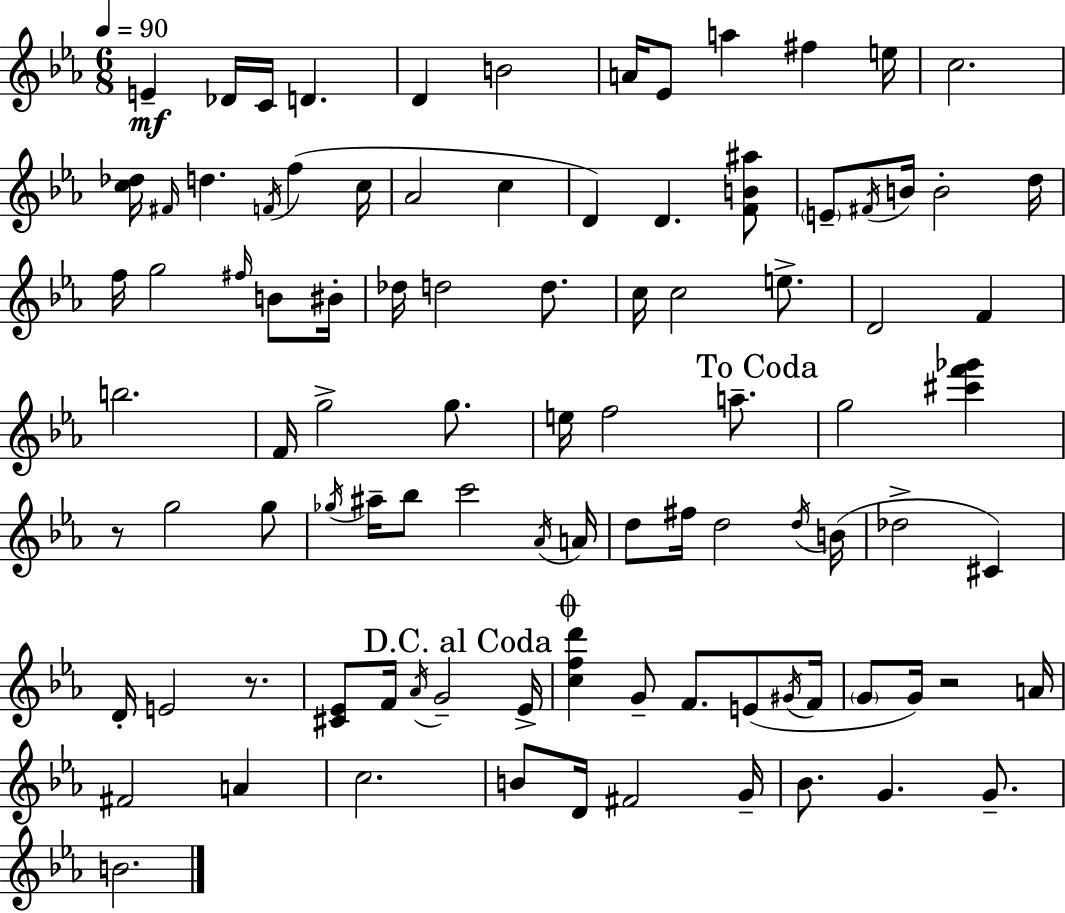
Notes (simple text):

E4/q Db4/s C4/s D4/q. D4/q B4/h A4/s Eb4/e A5/q F#5/q E5/s C5/h. [C5,Db5]/s {F#4/s} D5/q. {F4/s} F5/q C5/s Ab4/h C5/q D4/q D4/q. [F4,B4,A#5]/e E4/e {F#4/s} B4/s B4/h D5/s F5/s G5/h {F#5/s} B4/e B#4/s Db5/s D5/h D5/e. C5/s C5/h E5/e. D4/h F4/q B5/h. F4/s G5/h G5/e. E5/s F5/h A5/e. G5/h [C#6,F6,Gb6]/q R/e G5/h G5/e {Gb5/s} A#5/s Bb5/e C6/h {Ab4/s} A4/s D5/e F#5/s D5/h {D5/s} B4/s Db5/h C#4/q D4/s E4/h R/e. [C#4,Eb4]/e F4/s {Ab4/s} G4/h Eb4/s [C5,F5,D6]/q G4/e F4/e. E4/e {G#4/s} F4/s G4/e G4/s R/h A4/s F#4/h A4/q C5/h. B4/e D4/s F#4/h G4/s Bb4/e. G4/q. G4/e. B4/h.